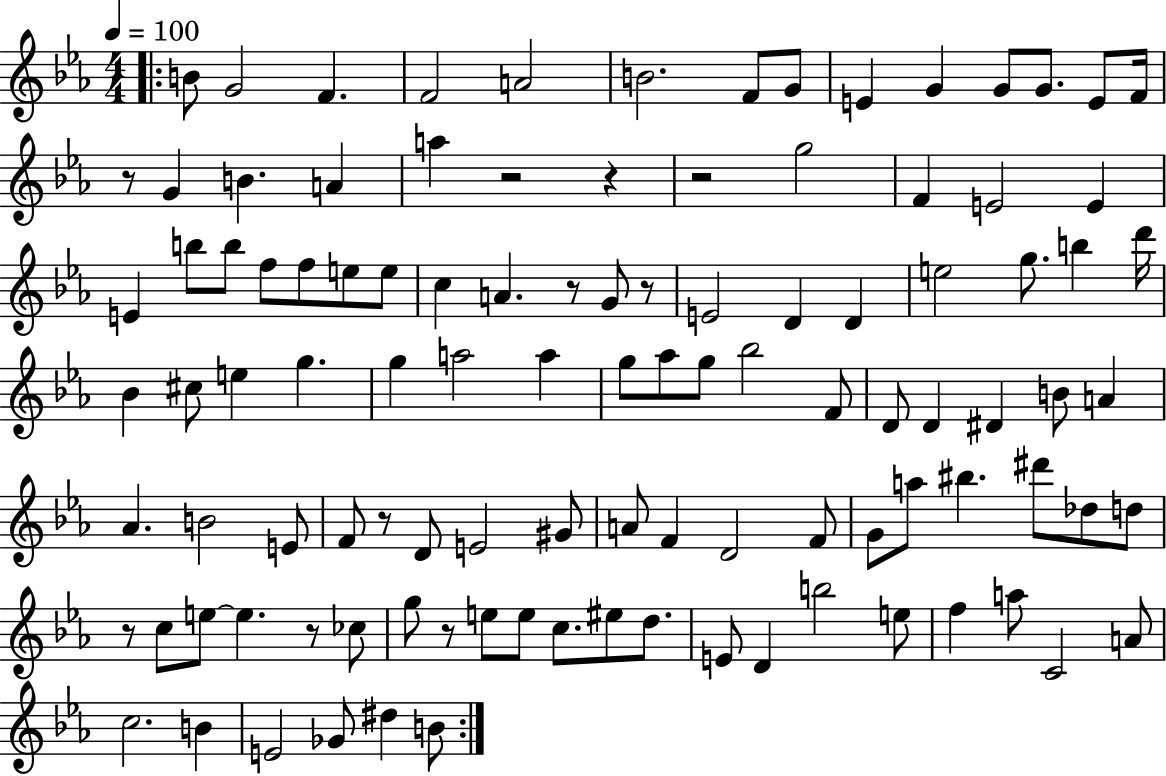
B4/e G4/h F4/q. F4/h A4/h B4/h. F4/e G4/e E4/q G4/q G4/e G4/e. E4/e F4/s R/e G4/q B4/q. A4/q A5/q R/h R/q R/h G5/h F4/q E4/h E4/q E4/q B5/e B5/e F5/e F5/e E5/e E5/e C5/q A4/q. R/e G4/e R/e E4/h D4/q D4/q E5/h G5/e. B5/q D6/s Bb4/q C#5/e E5/q G5/q. G5/q A5/h A5/q G5/e Ab5/e G5/e Bb5/h F4/e D4/e D4/q D#4/q B4/e A4/q Ab4/q. B4/h E4/e F4/e R/e D4/e E4/h G#4/e A4/e F4/q D4/h F4/e G4/e A5/e B#5/q. D#6/e Db5/e D5/e R/e C5/e E5/e E5/q. R/e Cb5/e G5/e R/e E5/e E5/e C5/e. E#5/e D5/e. E4/e D4/q B5/h E5/e F5/q A5/e C4/h A4/e C5/h. B4/q E4/h Gb4/e D#5/q B4/e